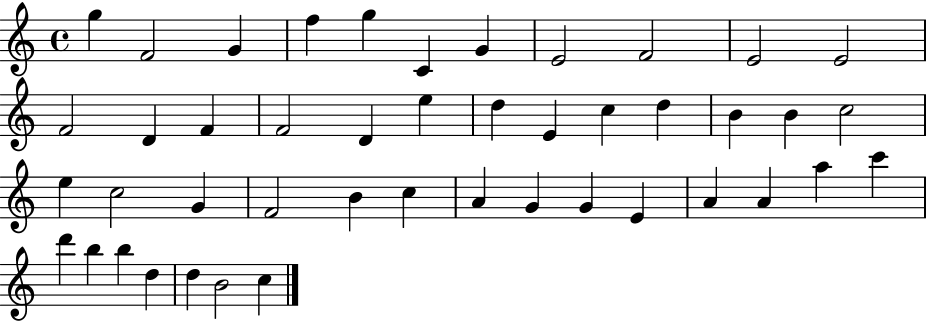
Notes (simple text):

G5/q F4/h G4/q F5/q G5/q C4/q G4/q E4/h F4/h E4/h E4/h F4/h D4/q F4/q F4/h D4/q E5/q D5/q E4/q C5/q D5/q B4/q B4/q C5/h E5/q C5/h G4/q F4/h B4/q C5/q A4/q G4/q G4/q E4/q A4/q A4/q A5/q C6/q D6/q B5/q B5/q D5/q D5/q B4/h C5/q